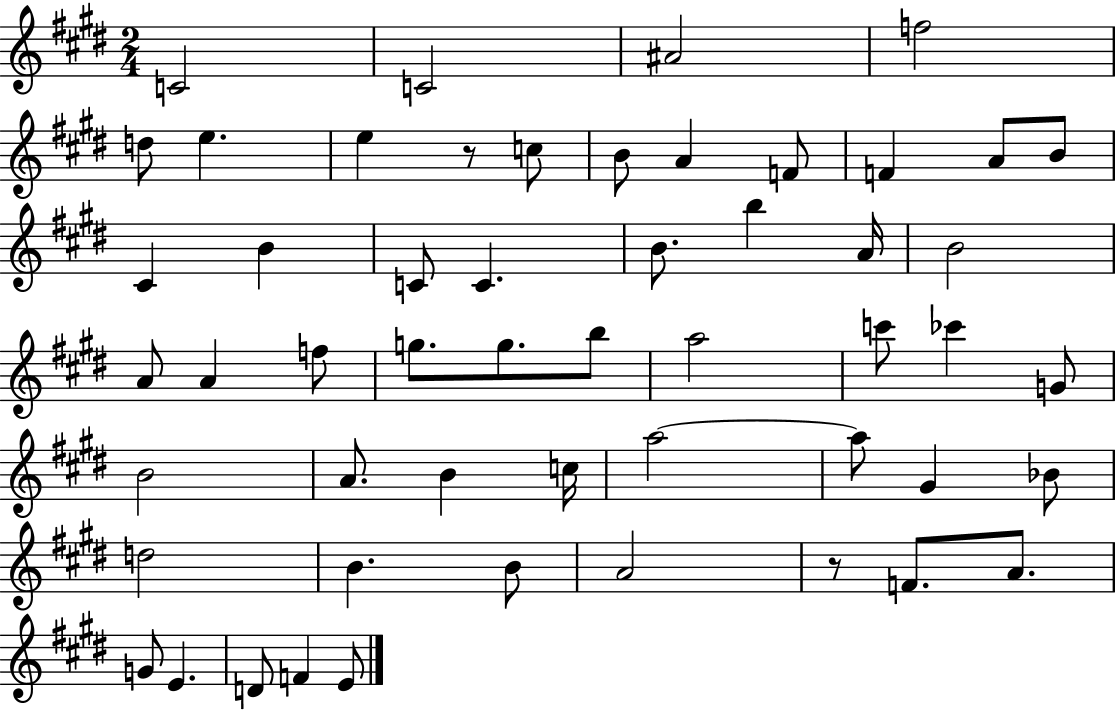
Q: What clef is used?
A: treble